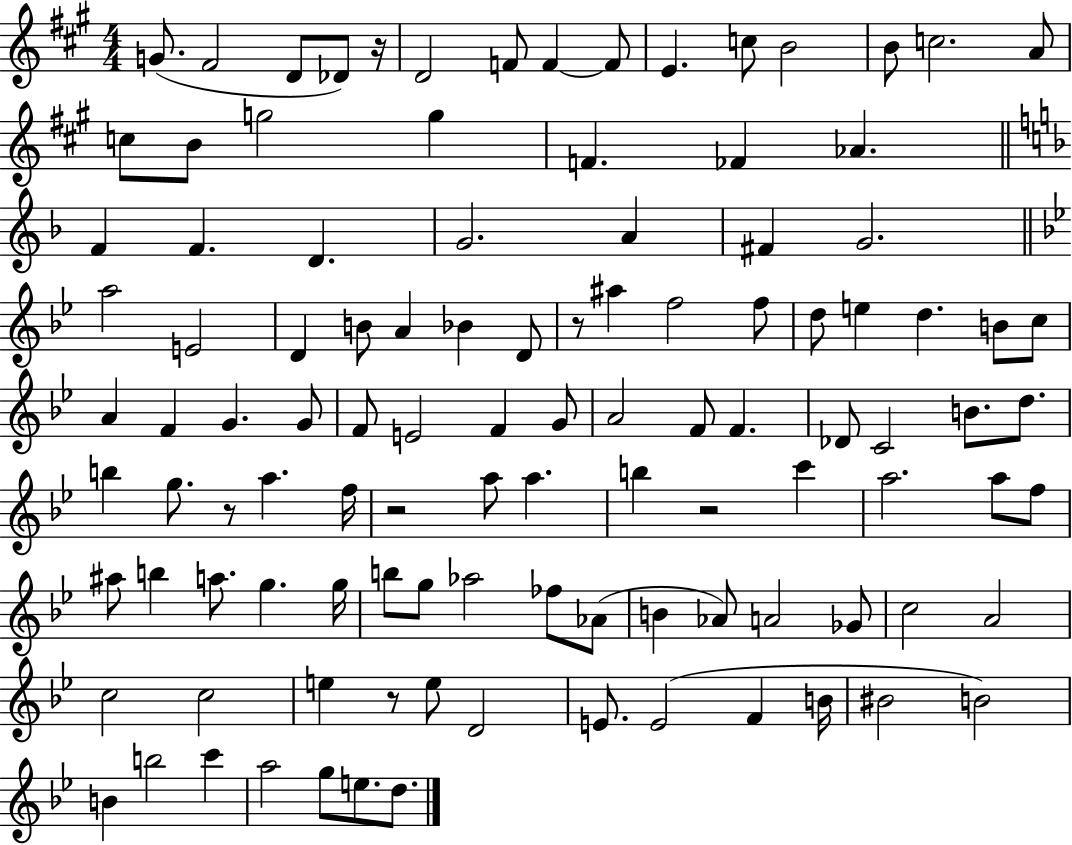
G4/e. F#4/h D4/e Db4/e R/s D4/h F4/e F4/q F4/e E4/q. C5/e B4/h B4/e C5/h. A4/e C5/e B4/e G5/h G5/q F4/q. Fb4/q Ab4/q. F4/q F4/q. D4/q. G4/h. A4/q F#4/q G4/h. A5/h E4/h D4/q B4/e A4/q Bb4/q D4/e R/e A#5/q F5/h F5/e D5/e E5/q D5/q. B4/e C5/e A4/q F4/q G4/q. G4/e F4/e E4/h F4/q G4/e A4/h F4/e F4/q. Db4/e C4/h B4/e. D5/e. B5/q G5/e. R/e A5/q. F5/s R/h A5/e A5/q. B5/q R/h C6/q A5/h. A5/e F5/e A#5/e B5/q A5/e. G5/q. G5/s B5/e G5/e Ab5/h Fb5/e Ab4/e B4/q Ab4/e A4/h Gb4/e C5/h A4/h C5/h C5/h E5/q R/e E5/e D4/h E4/e. E4/h F4/q B4/s B#4/h B4/h B4/q B5/h C6/q A5/h G5/e E5/e. D5/e.